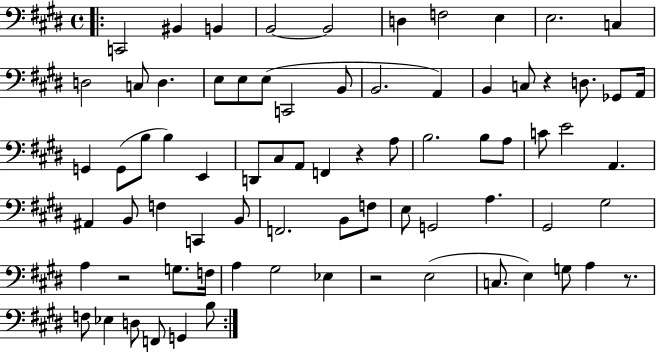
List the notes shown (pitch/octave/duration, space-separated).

C2/h B#2/q B2/q B2/h B2/h D3/q F3/h E3/q E3/h. C3/q D3/h C3/e D3/q. E3/e E3/e E3/e C2/h B2/e B2/h. A2/q B2/q C3/e R/q D3/e. Gb2/e A2/s G2/q G2/e B3/e B3/q E2/q D2/e C#3/e A2/e F2/q R/q A3/e B3/h. B3/e A3/e C4/e E4/h A2/q. A#2/q B2/e F3/q C2/q B2/e F2/h. B2/e F3/e E3/e G2/h A3/q. G#2/h G#3/h A3/q R/h G3/e. F3/s A3/q G#3/h Eb3/q R/h E3/h C3/e. E3/q G3/e A3/q R/e. F3/e Eb3/q D3/e F2/e G2/q B3/e